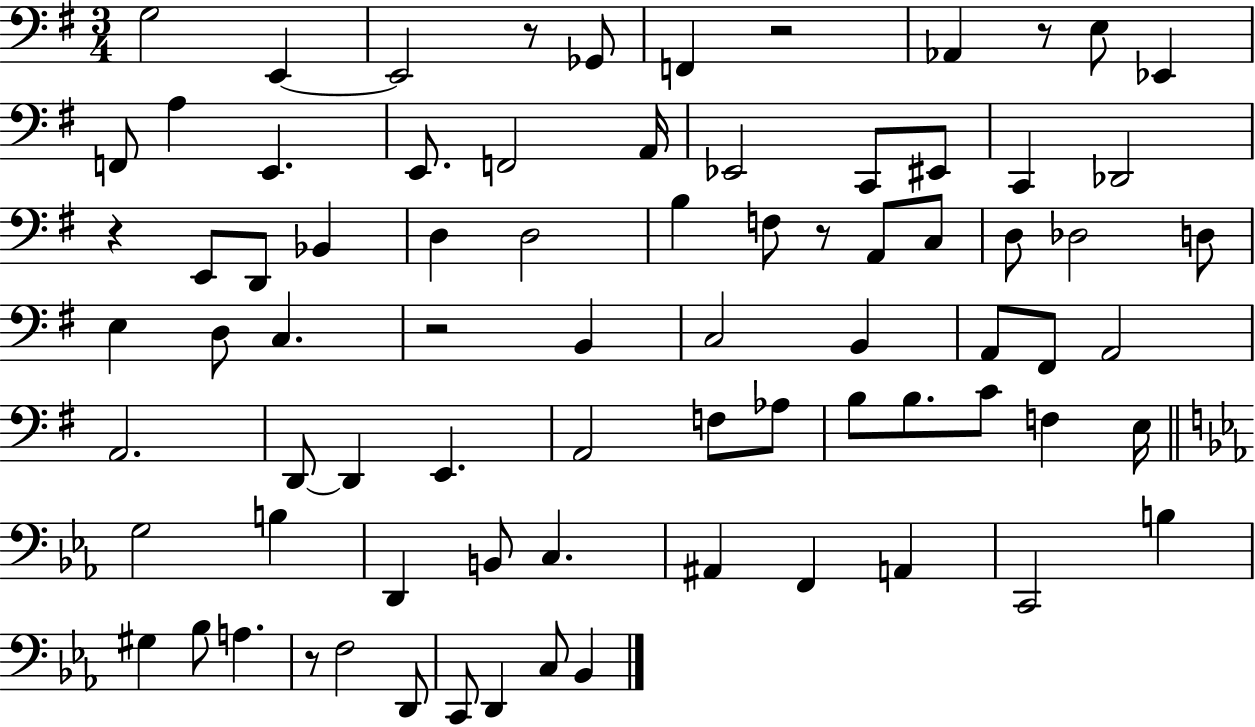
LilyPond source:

{
  \clef bass
  \numericTimeSignature
  \time 3/4
  \key g \major
  g2 e,4~ | e,2 r8 ges,8 | f,4 r2 | aes,4 r8 e8 ees,4 | \break f,8 a4 e,4. | e,8. f,2 a,16 | ees,2 c,8 eis,8 | c,4 des,2 | \break r4 e,8 d,8 bes,4 | d4 d2 | b4 f8 r8 a,8 c8 | d8 des2 d8 | \break e4 d8 c4. | r2 b,4 | c2 b,4 | a,8 fis,8 a,2 | \break a,2. | d,8~ d,4 e,4. | a,2 f8 aes8 | b8 b8. c'8 f4 e16 | \break \bar "||" \break \key ees \major g2 b4 | d,4 b,8 c4. | ais,4 f,4 a,4 | c,2 b4 | \break gis4 bes8 a4. | r8 f2 d,8 | c,8 d,4 c8 bes,4 | \bar "|."
}